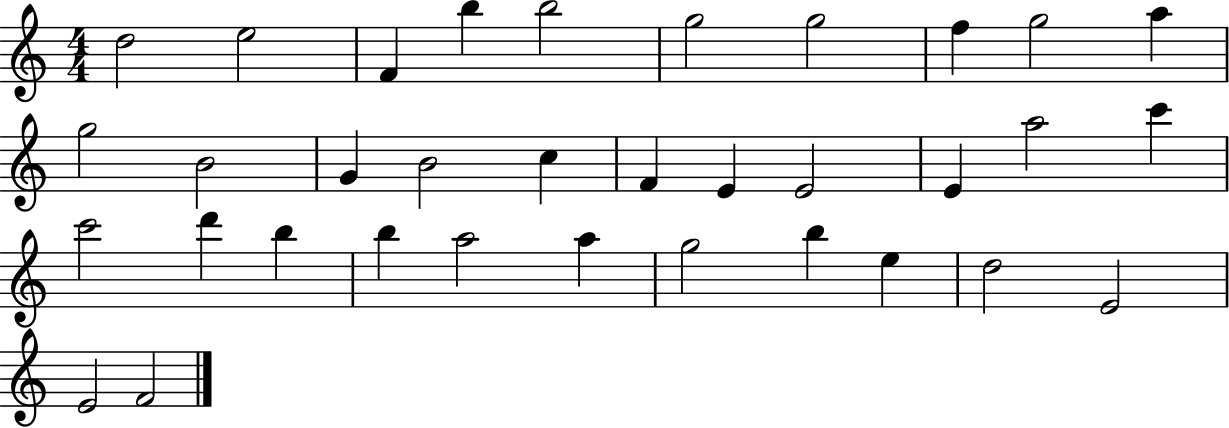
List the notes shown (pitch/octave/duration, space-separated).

D5/h E5/h F4/q B5/q B5/h G5/h G5/h F5/q G5/h A5/q G5/h B4/h G4/q B4/h C5/q F4/q E4/q E4/h E4/q A5/h C6/q C6/h D6/q B5/q B5/q A5/h A5/q G5/h B5/q E5/q D5/h E4/h E4/h F4/h